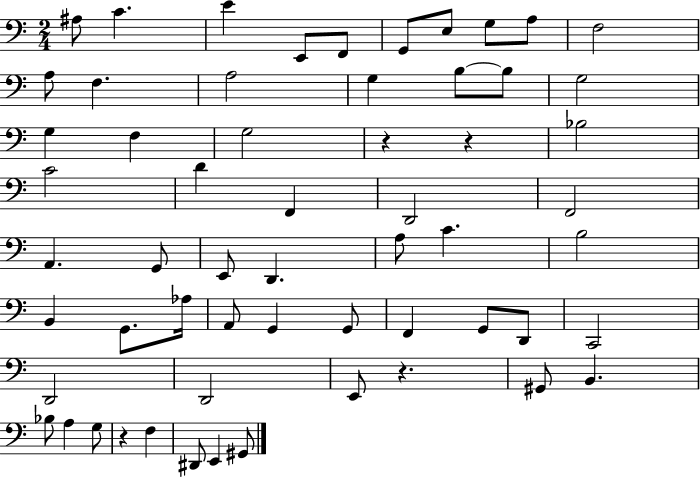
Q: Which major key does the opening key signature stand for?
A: C major